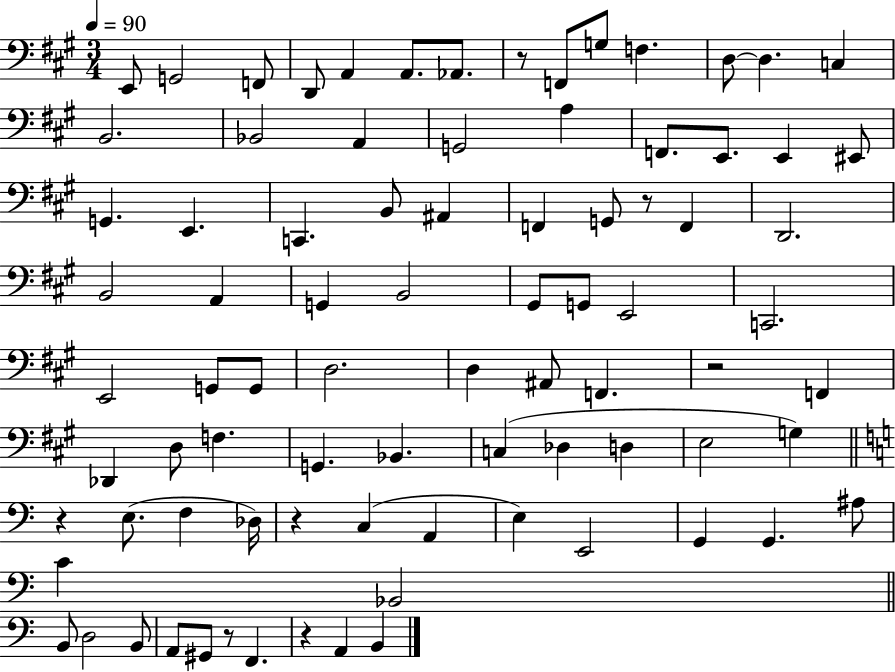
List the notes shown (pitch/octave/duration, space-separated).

E2/e G2/h F2/e D2/e A2/q A2/e. Ab2/e. R/e F2/e G3/e F3/q. D3/e D3/q. C3/q B2/h. Bb2/h A2/q G2/h A3/q F2/e. E2/e. E2/q E#2/e G2/q. E2/q. C2/q. B2/e A#2/q F2/q G2/e R/e F2/q D2/h. B2/h A2/q G2/q B2/h G#2/e G2/e E2/h C2/h. E2/h G2/e G2/e D3/h. D3/q A#2/e F2/q. R/h F2/q Db2/q D3/e F3/q. G2/q. Bb2/q. C3/q Db3/q D3/q E3/h G3/q R/q E3/e. F3/q Db3/s R/q C3/q A2/q E3/q E2/h G2/q G2/q. A#3/e C4/q Bb2/h B2/e D3/h B2/e A2/e G#2/e R/e F2/q. R/q A2/q B2/q